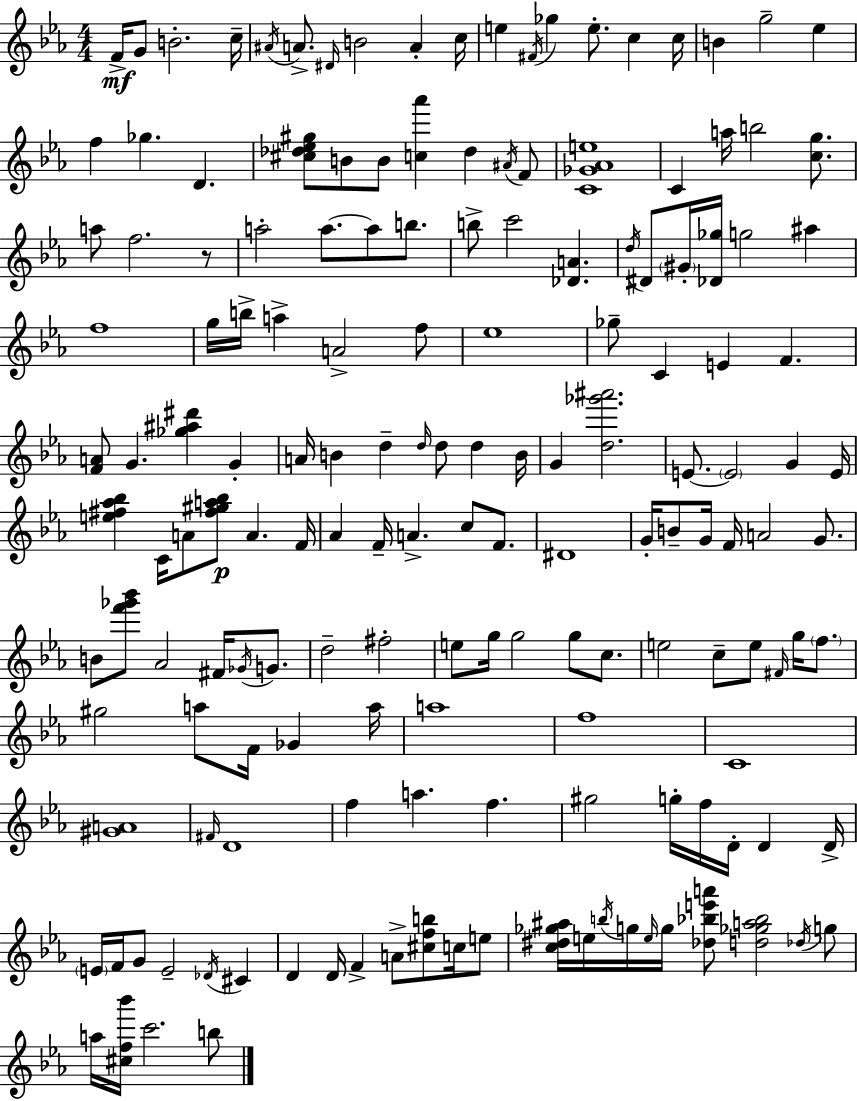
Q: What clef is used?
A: treble